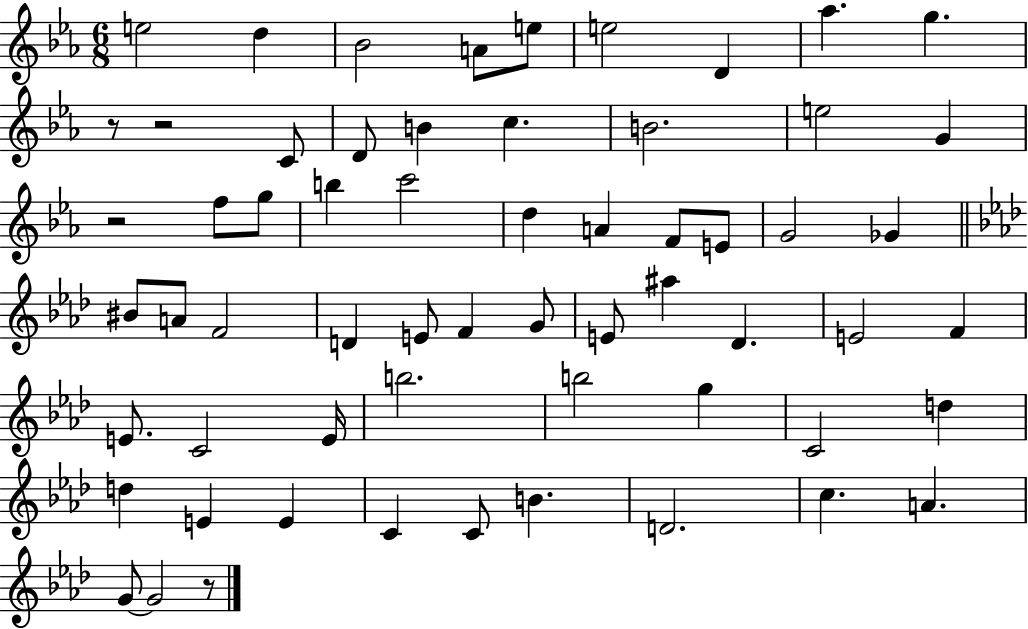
E5/h D5/q Bb4/h A4/e E5/e E5/h D4/q Ab5/q. G5/q. R/e R/h C4/e D4/e B4/q C5/q. B4/h. E5/h G4/q R/h F5/e G5/e B5/q C6/h D5/q A4/q F4/e E4/e G4/h Gb4/q B#4/e A4/e F4/h D4/q E4/e F4/q G4/e E4/e A#5/q Db4/q. E4/h F4/q E4/e. C4/h E4/s B5/h. B5/h G5/q C4/h D5/q D5/q E4/q E4/q C4/q C4/e B4/q. D4/h. C5/q. A4/q. G4/e G4/h R/e